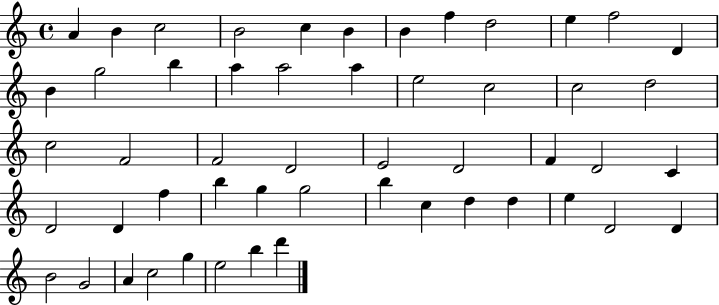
A4/q B4/q C5/h B4/h C5/q B4/q B4/q F5/q D5/h E5/q F5/h D4/q B4/q G5/h B5/q A5/q A5/h A5/q E5/h C5/h C5/h D5/h C5/h F4/h F4/h D4/h E4/h D4/h F4/q D4/h C4/q D4/h D4/q F5/q B5/q G5/q G5/h B5/q C5/q D5/q D5/q E5/q D4/h D4/q B4/h G4/h A4/q C5/h G5/q E5/h B5/q D6/q